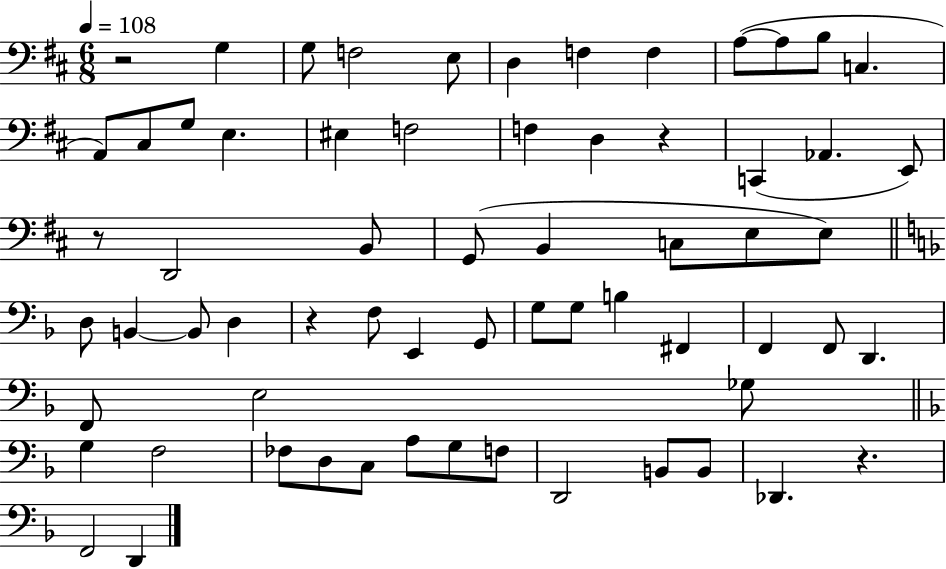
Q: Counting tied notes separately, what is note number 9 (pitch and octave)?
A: A3